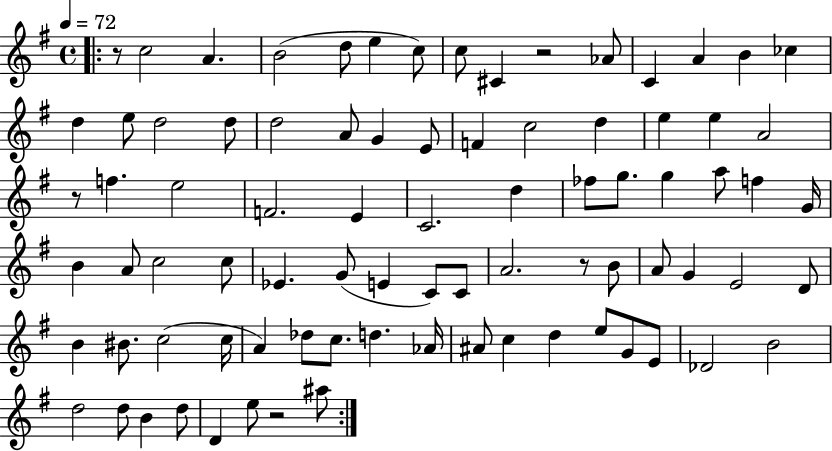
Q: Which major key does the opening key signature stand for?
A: G major